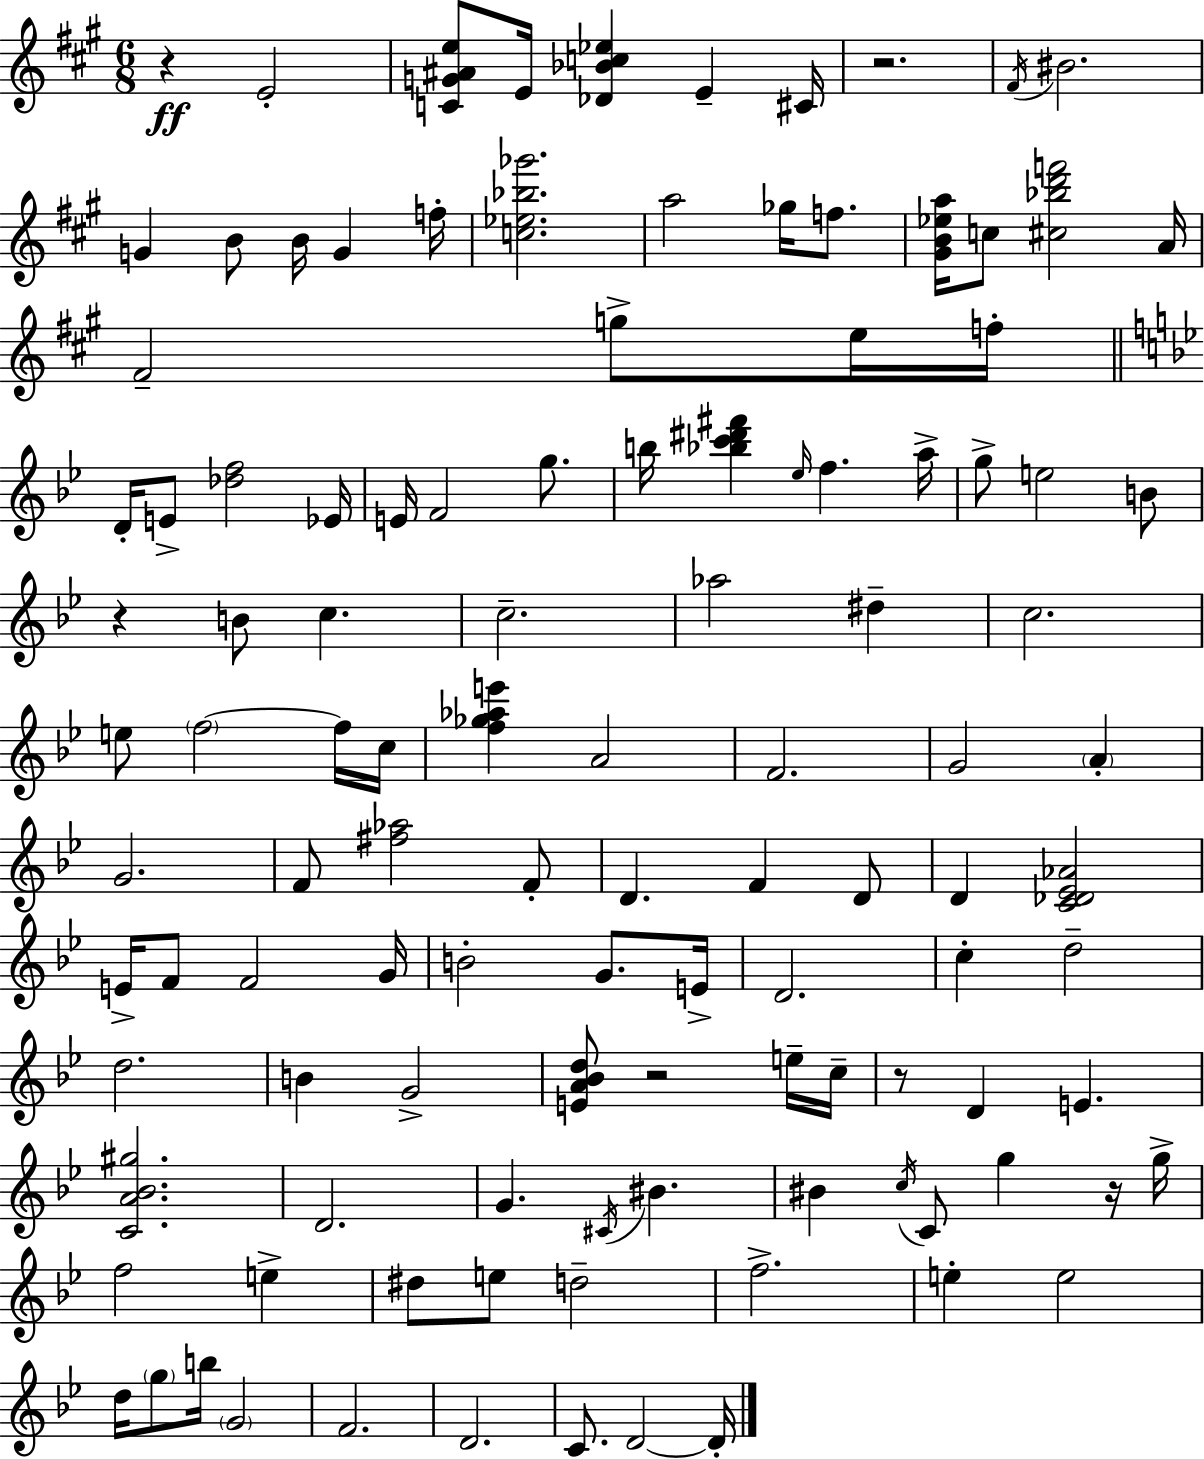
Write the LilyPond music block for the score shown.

{
  \clef treble
  \numericTimeSignature
  \time 6/8
  \key a \major
  r4\ff e'2-. | <c' g' ais' e''>8 e'16 <des' bes' c'' ees''>4 e'4-- cis'16 | r2. | \acciaccatura { fis'16 } bis'2. | \break g'4 b'8 b'16 g'4 f''16-. | <c'' ees'' bes'' ges'''>2. | a''2 ges''16 f''8. | <gis' b' ees'' a''>16 c''8 <cis'' bes'' d''' f'''>2 a'16 | \break fis'2-- g''8-> e''16 f''16-. | \bar "||" \break \key bes \major d'16-. e'8-> <des'' f''>2 ees'16 | e'16 f'2 g''8. | b''16 <bes'' c''' dis''' fis'''>4 \grace { ees''16 } f''4. a''16-> | g''8-> e''2 b'8 | \break r4 b'8 c''4. | c''2.-- | aes''2 dis''4-- | c''2. | \break e''8 \parenthesize f''2~ f''16 c''16 | <f'' ges'' aes'' e'''>4 a'2 | f'2. | g'2 \parenthesize a'4-. | \break g'2. | f'8 <fis'' aes''>2 f'8-. | d'4. f'4 d'8 | d'4 <c' des' ees' aes'>2 | \break e'16-> f'8 f'2 g'16 | b'2-. g'8. e'16-> | d'2. | c''4-. d''2-- | \break d''2. | b'4 g'2-> | <e' a' bes' d''>8 r2 e''16-- c''16-- | r8 d'4 e'4. | \break <c' a' bes' gis''>2. | d'2. | g'4. \acciaccatura { cis'16 } bis'4. | bis'4 \acciaccatura { c''16 } c'8 g''4 r16 g''16-> | \break f''2 e''4-> | dis''8 e''8 d''2-- | f''2.-> | e''4-. e''2 | \break d''16 \parenthesize g''8 b''16 \parenthesize g'2 | f'2. | d'2. | c'8. d'2~ d'16-. | \break \bar "|."
}